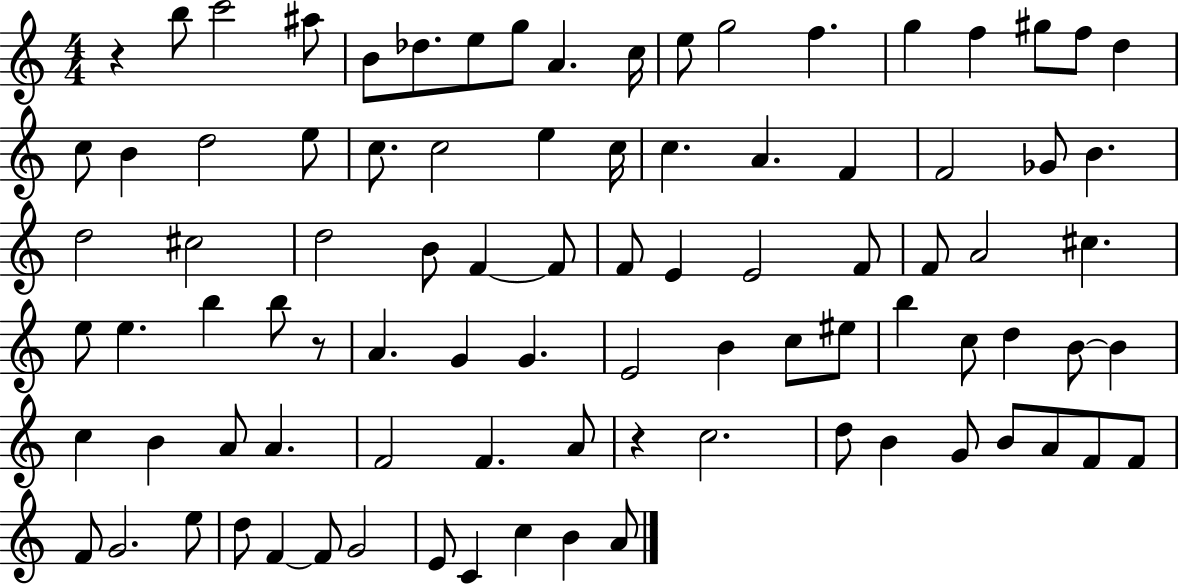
{
  \clef treble
  \numericTimeSignature
  \time 4/4
  \key c \major
  r4 b''8 c'''2 ais''8 | b'8 des''8. e''8 g''8 a'4. c''16 | e''8 g''2 f''4. | g''4 f''4 gis''8 f''8 d''4 | \break c''8 b'4 d''2 e''8 | c''8. c''2 e''4 c''16 | c''4. a'4. f'4 | f'2 ges'8 b'4. | \break d''2 cis''2 | d''2 b'8 f'4~ f'8 | f'8 e'4 e'2 f'8 | f'8 a'2 cis''4. | \break e''8 e''4. b''4 b''8 r8 | a'4. g'4 g'4. | e'2 b'4 c''8 eis''8 | b''4 c''8 d''4 b'8~ b'4 | \break c''4 b'4 a'8 a'4. | f'2 f'4. a'8 | r4 c''2. | d''8 b'4 g'8 b'8 a'8 f'8 f'8 | \break f'8 g'2. e''8 | d''8 f'4~ f'8 g'2 | e'8 c'4 c''4 b'4 a'8 | \bar "|."
}